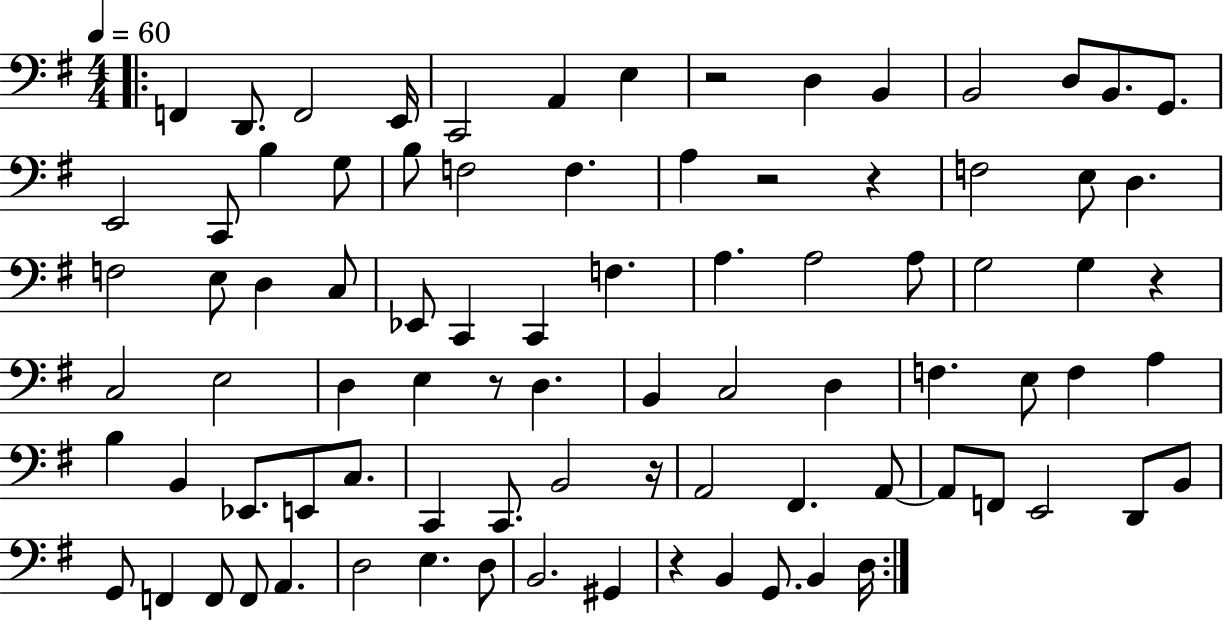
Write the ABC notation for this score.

X:1
T:
M:4/4
L:1/8
Q:1/4=60
K:G clef=bass
|: =F,,2 D,,3/2 =F,,4 E,,/2 | C,,4 A,,2 E,2 | z4 D,2 B,,2 | B,,4 D, B,,3/2 G,,3/2 |
E,,4 C,, B,2 G, | B, =F,4 =F,3 | A,2 z4 z2 | =F,4 E, D,3 |
=F,4 E, D,2 C, | _E,, C,,2 C,,2 =F,3 | A,3 A,4 A, | G,4 G,2 z2 |
C,4 E,4 | D,2 E,2 z D,3 | B,,2 C,4 D,2 | =F,3 E, =F,2 A,2 |
B,2 B,,2 _E,,3/2 =E,, C,3/2 | C,,2 C,,3/2 B,,4 z/2 | A,,4 F,,3 A,,- | A,, =F,, E,,4 D,, B,, |
G,, =F,,2 =F,, =F,, A,,3 | D,4 E,3 D, | B,,6 ^G,,2 | z2 B,,2 G,,3/2 B,,2 D,/2 :|